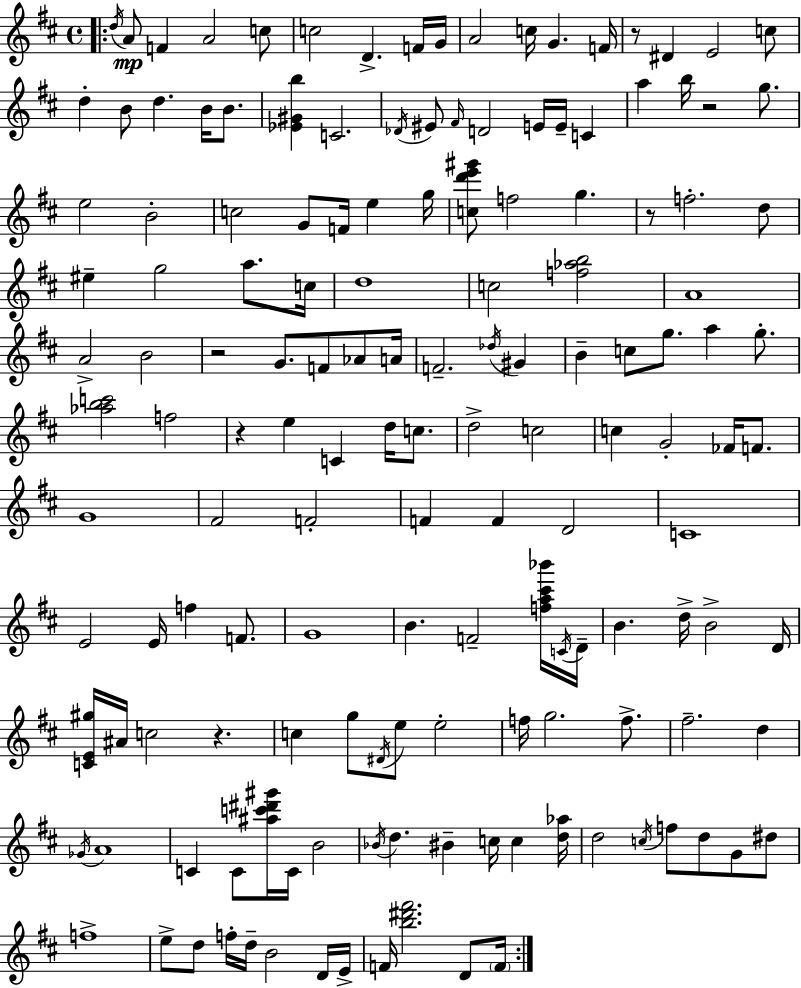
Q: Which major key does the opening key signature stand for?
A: D major